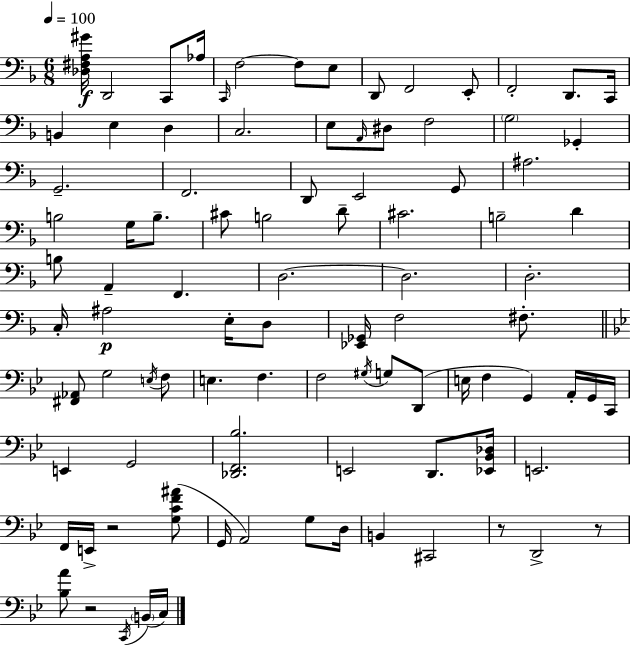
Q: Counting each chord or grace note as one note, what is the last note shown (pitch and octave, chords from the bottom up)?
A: C3